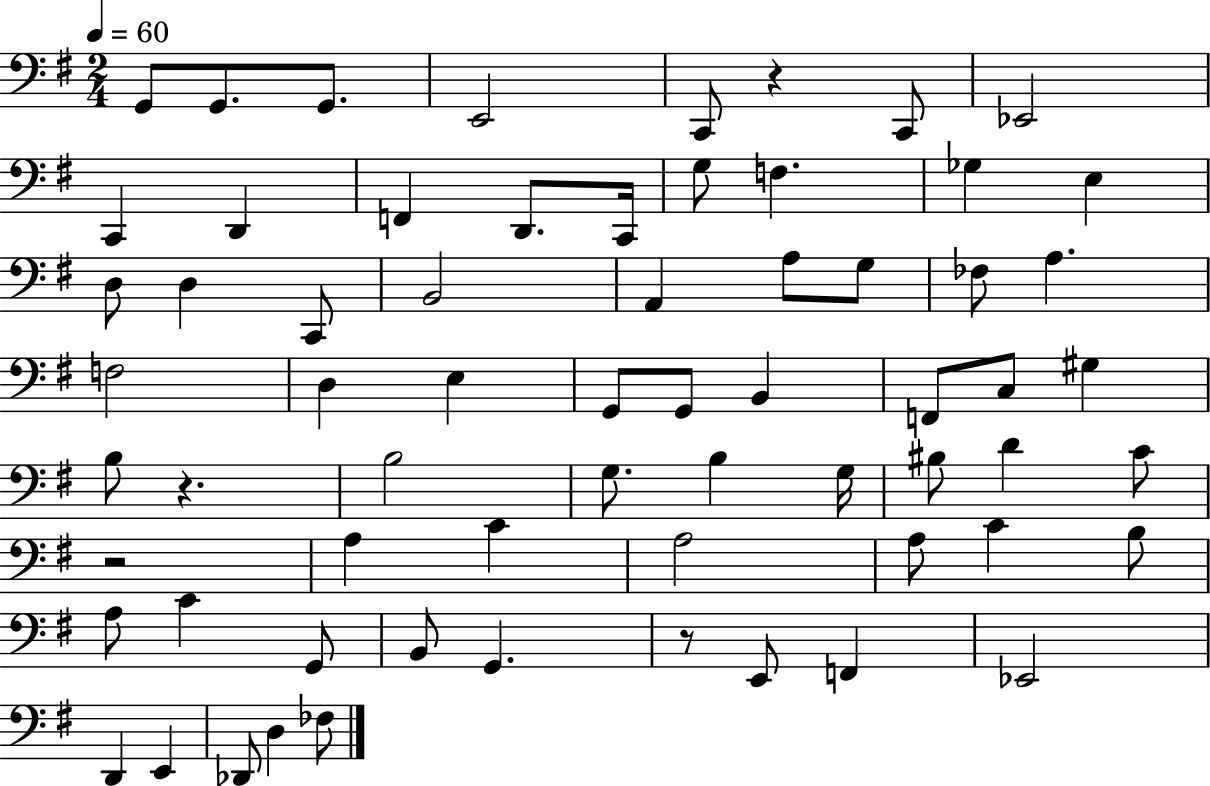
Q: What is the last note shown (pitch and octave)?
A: Fb3